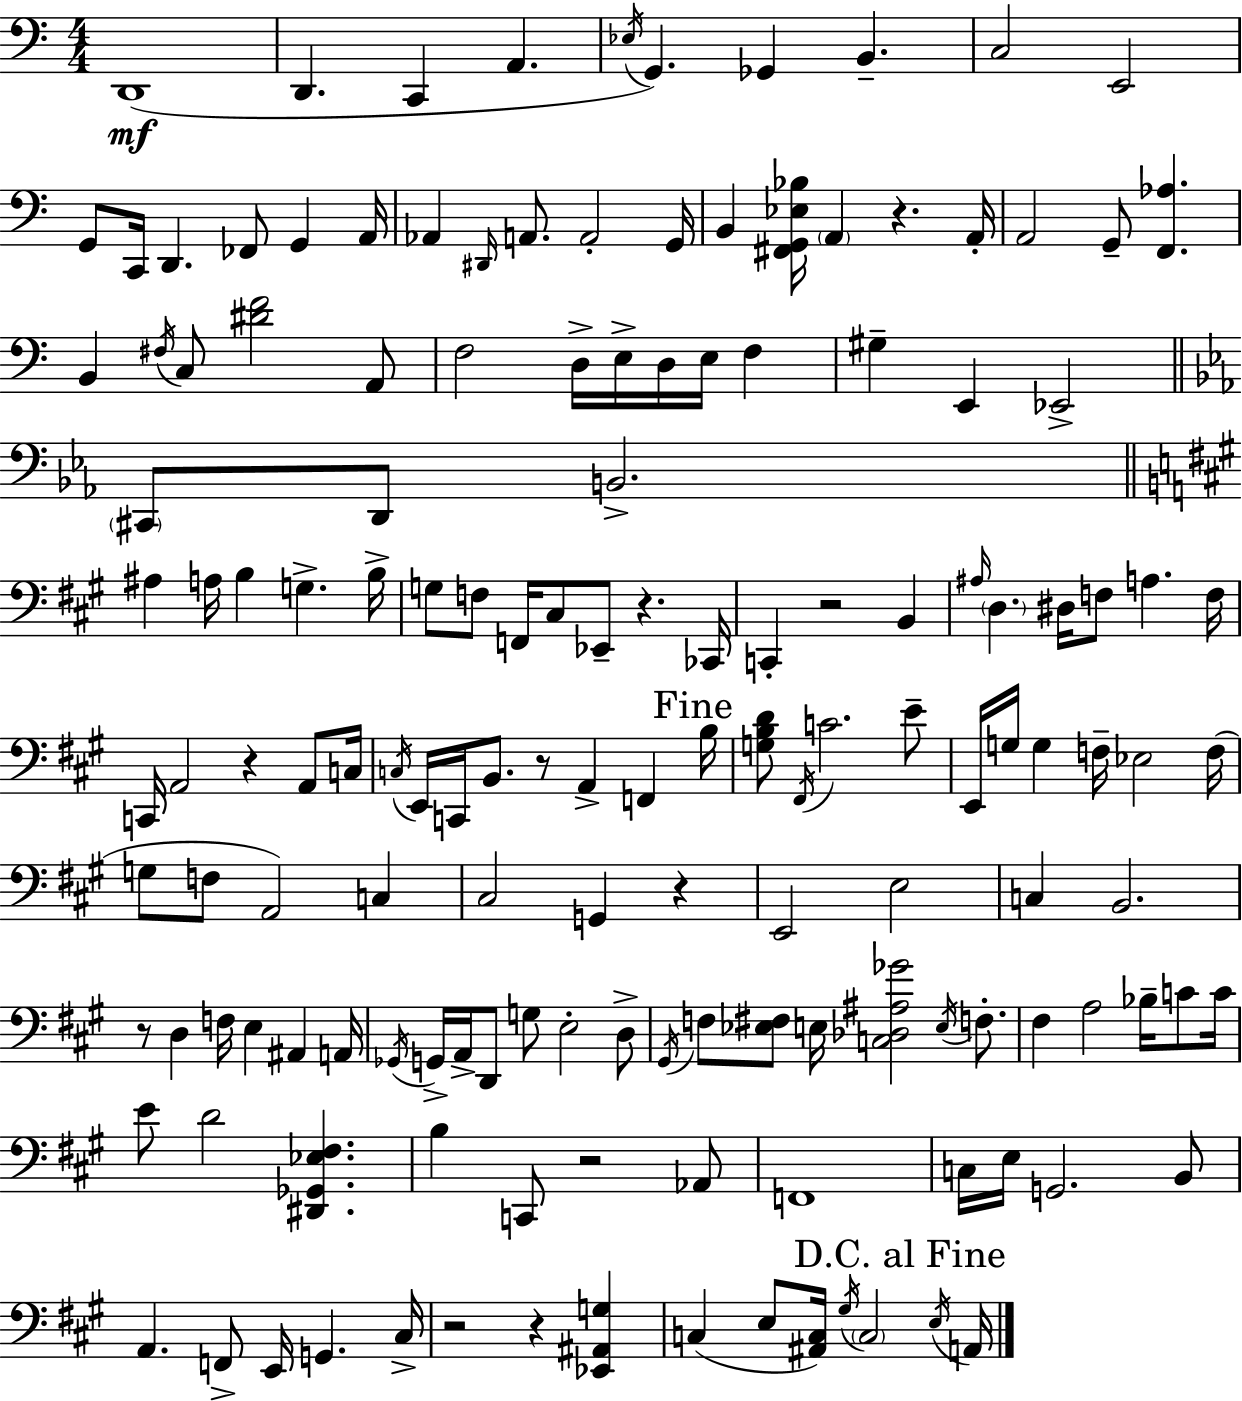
{
  \clef bass
  \numericTimeSignature
  \time 4/4
  \key c \major
  d,1(\mf | d,4. c,4 a,4. | \acciaccatura { ees16 } g,4.) ges,4 b,4.-- | c2 e,2 | \break g,8 c,16 d,4. fes,8 g,4 a,16 | aes,4 \grace { dis,16 } a,8. a,2-. g,16 | b,4 <fis, g, ees bes>16 \parenthesize a,4 r4. a,16-. | a,2 g,8-- <f, aes>4. | \break b,4 \acciaccatura { fis16 } c8 <dis' f'>2 a,8 | f2 d16-> e16-> d16 e16 f4 | gis4-- e,4 ees,2-> | \bar "||" \break \key c \minor \parenthesize cis,8 d,8 b,2.-> | \bar "||" \break \key a \major ais4 a16 b4 g4.-> b16-> | g8 f8 f,16 cis8 ees,8-- r4. ces,16 | c,4-. r2 b,4 | \grace { ais16 } \parenthesize d4. dis16 f8 a4. f16 | \break c,16 a,2 r4 a,8 c16 | \acciaccatura { c16 } e,16 c,16 b,8. r8 a,4-> f,4 b16 | \once \override Score.RehearsalMark.break-visibility = #begin-of-line-invisible \once \override Score.RehearsalMark.self-alignment-X = #RIGHT \mark "Fine" <g b d'>8 \acciaccatura { fis,16 } c'2. e'8-- | e,16 g16 g4 f16-- ees2 f16( | \break g8 f8 a,2) c4 | cis2 g,4 r4 | e,2 e2 | c4 b,2. | \break r8 d4 f16 e4 ais,4 a,16 | \acciaccatura { ges,16 } g,16-> a,16-> d,8 g8 e2-. d8-> | \acciaccatura { gis,16 } f8 <ees fis>8 e16 <c des ais ges'>2 \acciaccatura { e16 } f8.-. | fis4 a2 bes16-- c'8 c'16 | \break e'8 d'2 <dis, ges, ees fis>4. | b4 c,8 r2 aes,8 | f,1 | c16 e16 g,2. b,8 | \break a,4. f,8-> e,16 g,4. cis16-> | r2 r4 <ees, ais, g>4 | c4( e8 <ais, c>16) \acciaccatura { gis16 } \parenthesize c2 \acciaccatura { e16 } a,16 | \once \override Score.RehearsalMark.break-visibility = #begin-of-line-invisible \once \override Score.RehearsalMark.self-alignment-X = #RIGHT \mark "D.C. al Fine" \bar "|."
}